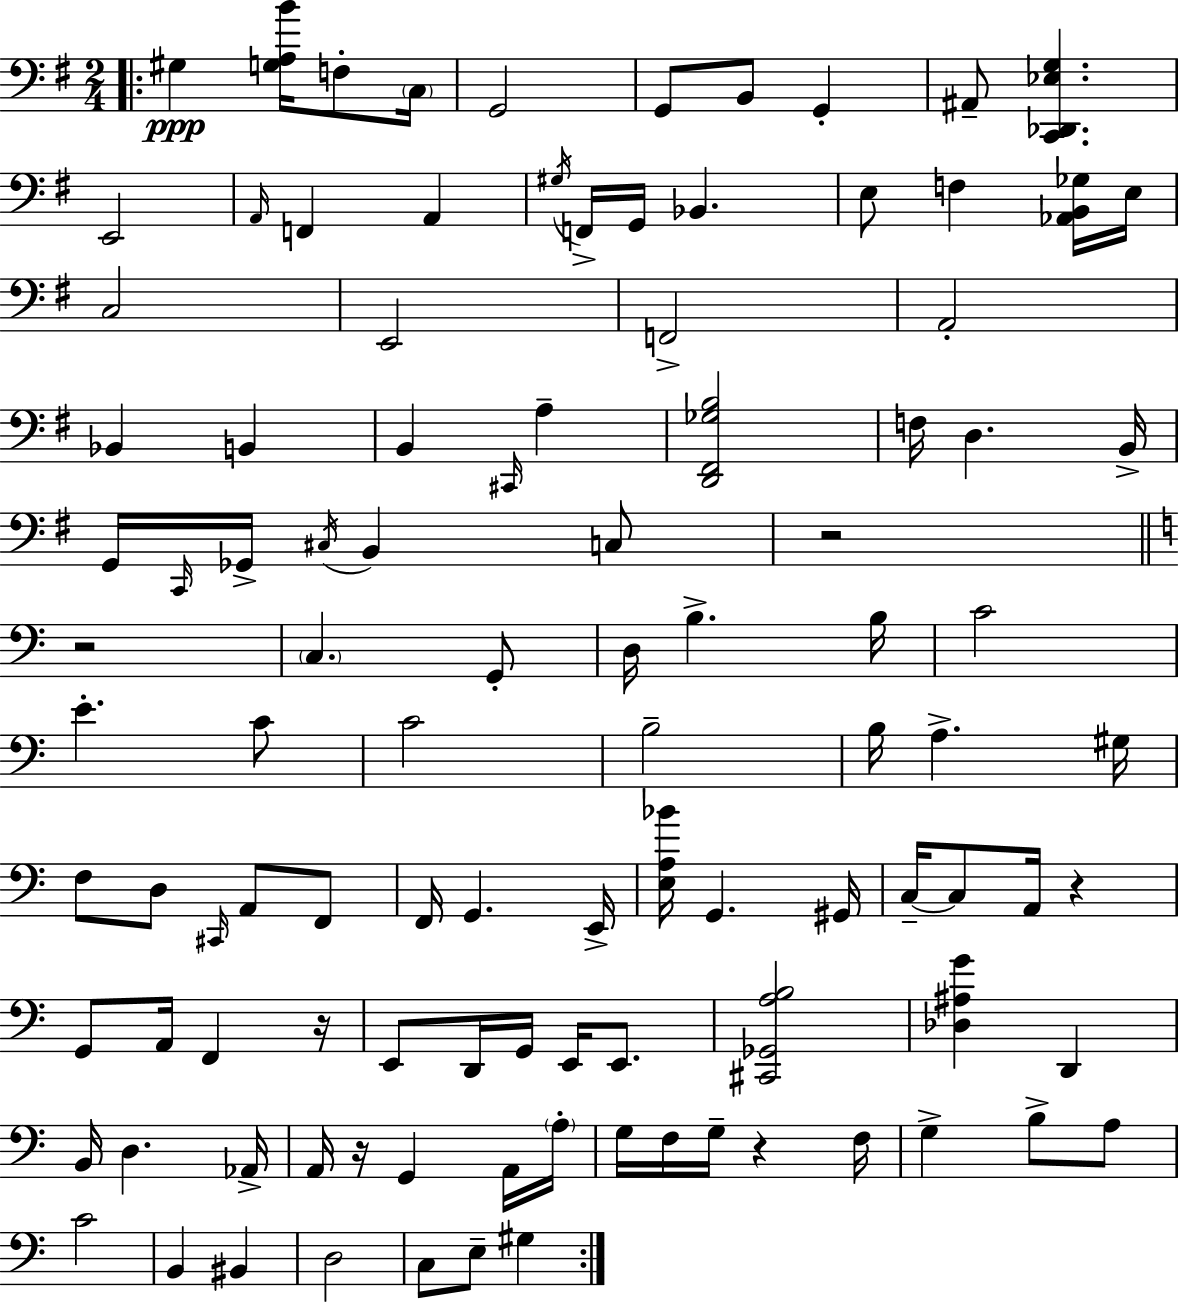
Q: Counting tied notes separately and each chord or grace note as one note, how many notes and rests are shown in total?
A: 106